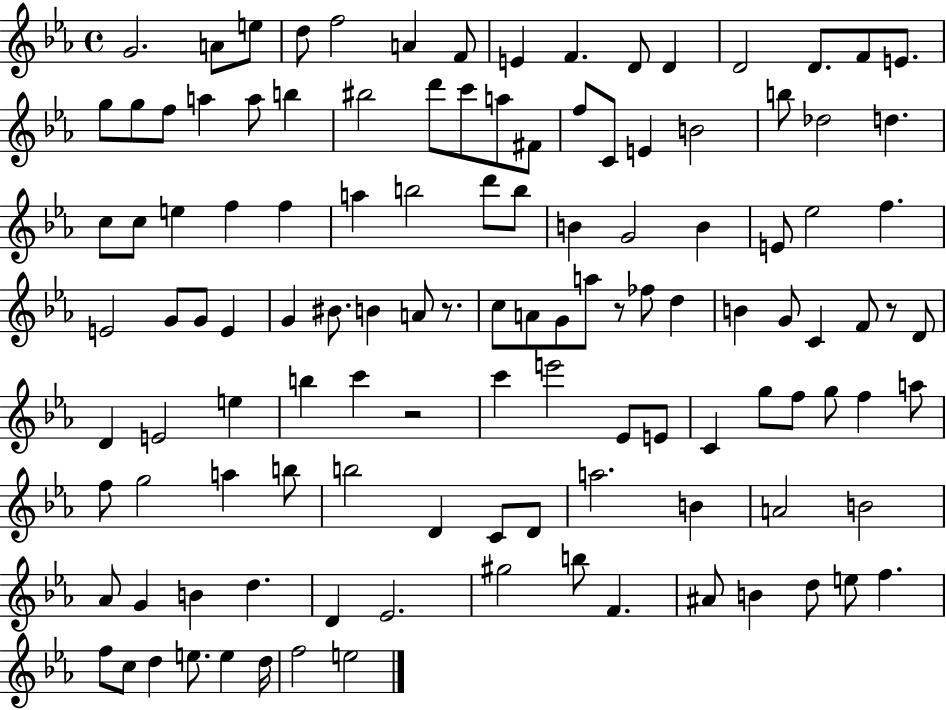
{
  \clef treble
  \time 4/4
  \defaultTimeSignature
  \key ees \major
  g'2. a'8 e''8 | d''8 f''2 a'4 f'8 | e'4 f'4. d'8 d'4 | d'2 d'8. f'8 e'8. | \break g''8 g''8 f''8 a''4 a''8 b''4 | bis''2 d'''8 c'''8 a''8 fis'8 | f''8 c'8 e'4 b'2 | b''8 des''2 d''4. | \break c''8 c''8 e''4 f''4 f''4 | a''4 b''2 d'''8 b''8 | b'4 g'2 b'4 | e'8 ees''2 f''4. | \break e'2 g'8 g'8 e'4 | g'4 bis'8. b'4 a'8 r8. | c''8 a'8 g'8 a''8 r8 fes''8 d''4 | b'4 g'8 c'4 f'8 r8 d'8 | \break d'4 e'2 e''4 | b''4 c'''4 r2 | c'''4 e'''2 ees'8 e'8 | c'4 g''8 f''8 g''8 f''4 a''8 | \break f''8 g''2 a''4 b''8 | b''2 d'4 c'8 d'8 | a''2. b'4 | a'2 b'2 | \break aes'8 g'4 b'4 d''4. | d'4 ees'2. | gis''2 b''8 f'4. | ais'8 b'4 d''8 e''8 f''4. | \break f''8 c''8 d''4 e''8. e''4 d''16 | f''2 e''2 | \bar "|."
}